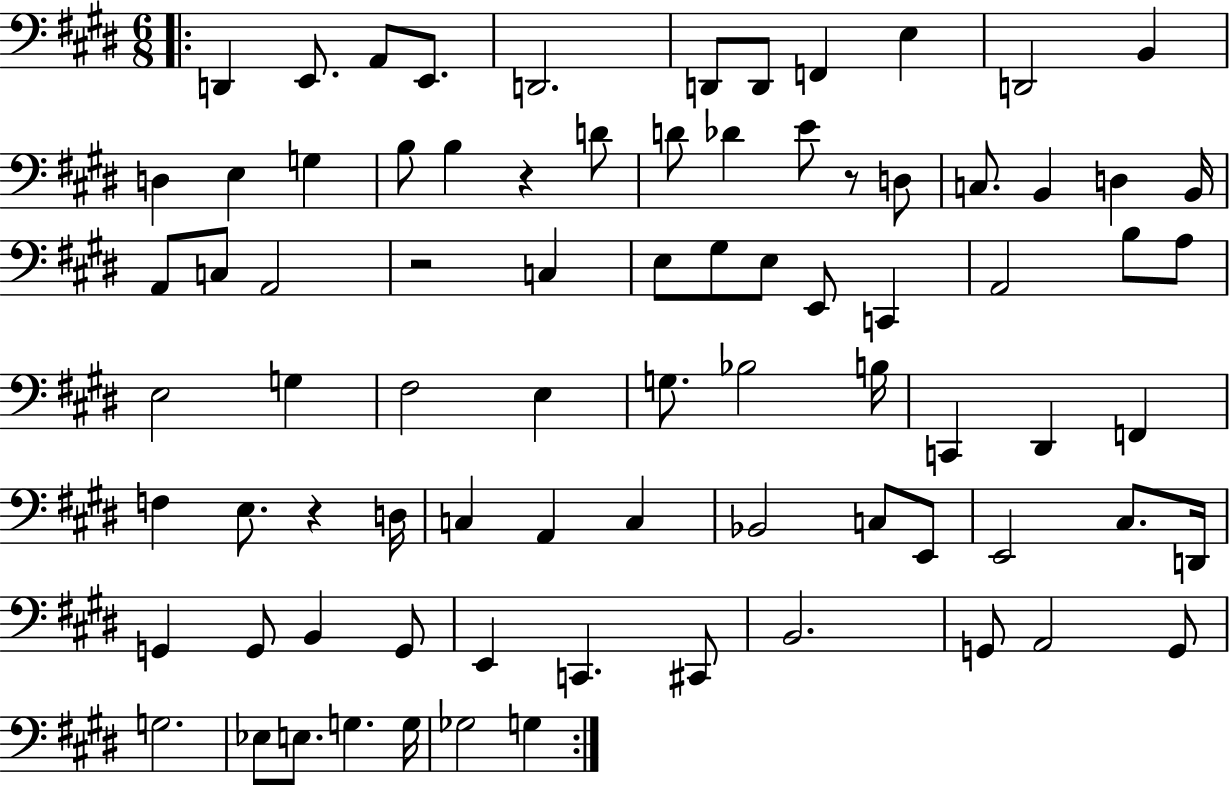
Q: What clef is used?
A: bass